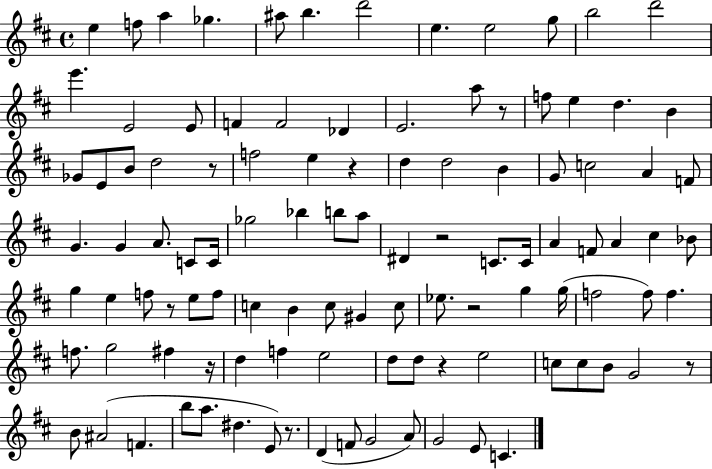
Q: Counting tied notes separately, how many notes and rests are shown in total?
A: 107